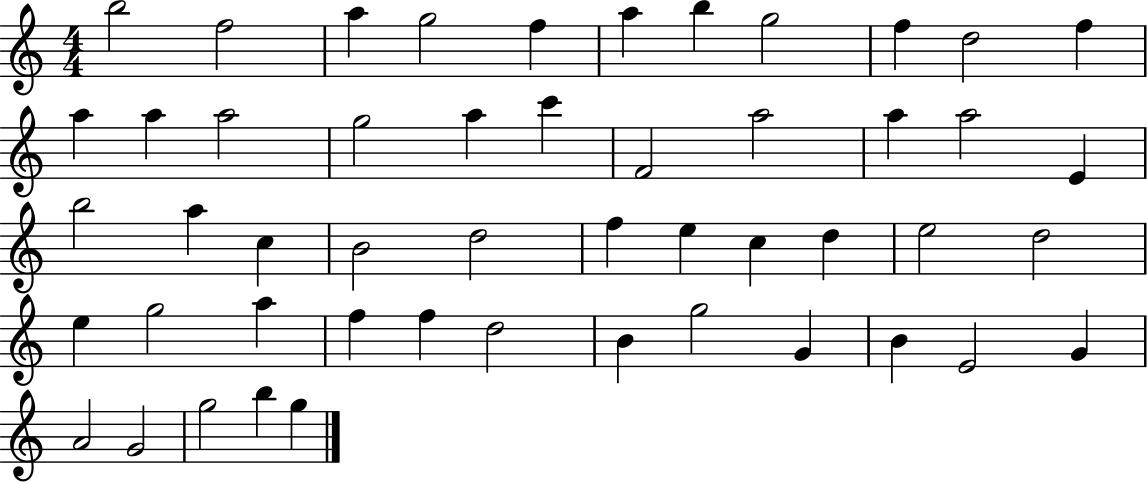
X:1
T:
M:4/4
L:1/8
K:C
b4 f4 | a2 g4 f2 | a2 b2 g4 | f2 d4 f2 |
a2 a2 a4 | g4 a2 c'2 | F4 a4 | a2 a4 E2 |
b4 a2 c2 | B4 d4 | f2 e2 c2 d2 | e4 d4 |
e2 g4 a2 | f2 f2 d4 | B2 g4 G2 | B2 E4 G2 |
A4 G4 | g4 b2 g2 |]